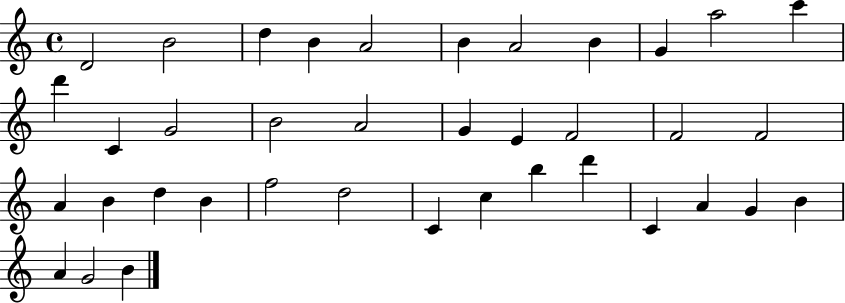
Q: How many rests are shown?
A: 0